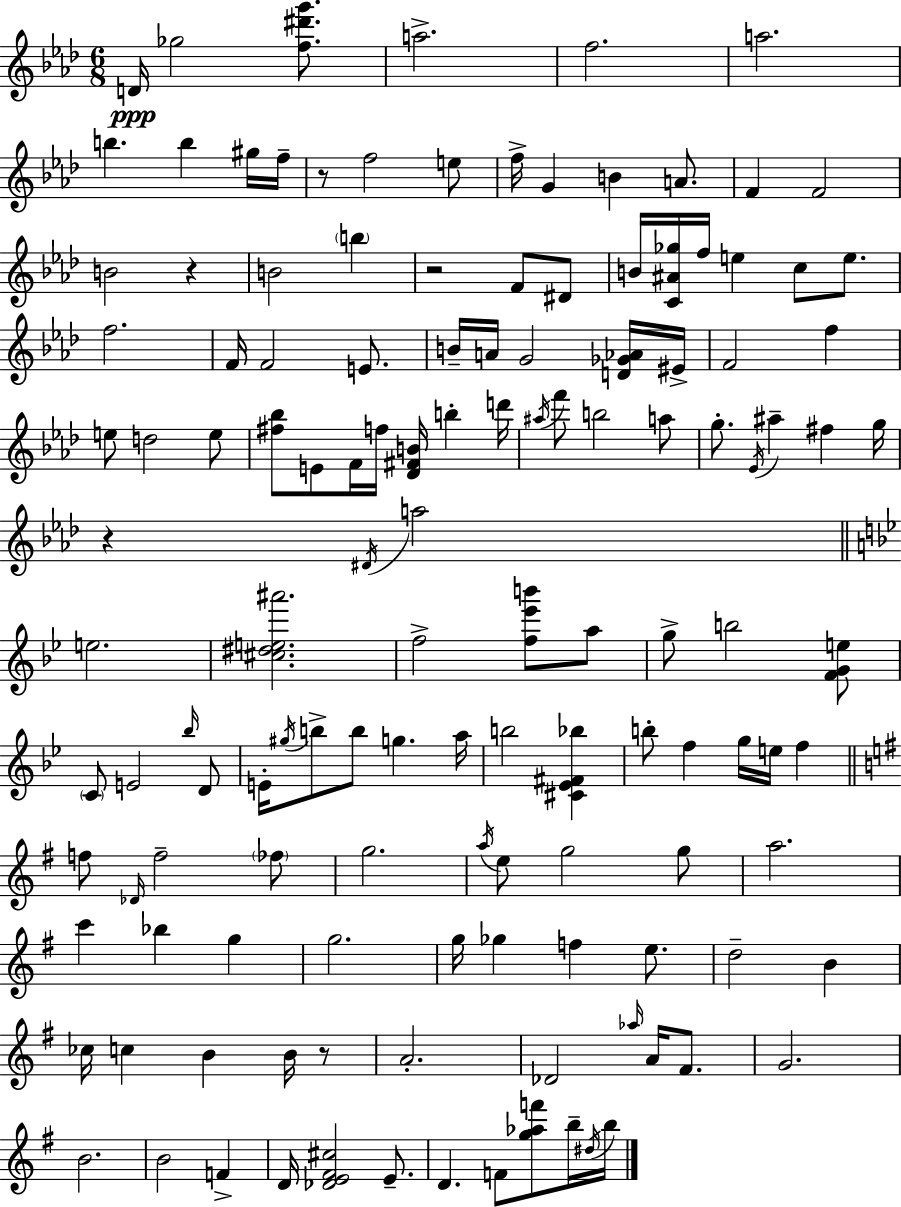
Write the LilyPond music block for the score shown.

{
  \clef treble
  \numericTimeSignature
  \time 6/8
  \key f \minor
  d'16\ppp ges''2 <f'' dis''' g'''>8. | a''2.-> | f''2. | a''2. | \break b''4. b''4 gis''16 f''16-- | r8 f''2 e''8 | f''16-> g'4 b'4 a'8. | f'4 f'2 | \break b'2 r4 | b'2 \parenthesize b''4 | r2 f'8 dis'8 | b'16 <c' ais' ges''>16 f''16 e''4 c''8 e''8. | \break f''2. | f'16 f'2 e'8. | b'16-- a'16 g'2 <d' ges' aes'>16 eis'16-> | f'2 f''4 | \break e''8 d''2 e''8 | <fis'' bes''>8 e'8 f'16 f''16 <des' fis' b'>16 b''4-. d'''16 | \acciaccatura { ais''16 } f'''8 b''2 a''8 | g''8.-. \acciaccatura { ees'16 } ais''4-- fis''4 g''16 | \break r4 \acciaccatura { dis'16 } a''2 | \bar "||" \break \key g \minor e''2. | <cis'' dis'' e'' ais'''>2. | f''2-> <f'' ees''' b'''>8 a''8 | g''8-> b''2 <f' g' e''>8 | \break \parenthesize c'8 e'2 \grace { bes''16 } d'8 | e'16-. \acciaccatura { gis''16 } b''8-> b''8 g''4. a''16 | b''2 <cis' ees' fis' bes''>4 | b''8-. f''4 g''16 e''16 f''4 | \break \bar "||" \break \key g \major f''8 \grace { des'16 } f''2-- \parenthesize fes''8 | g''2. | \acciaccatura { a''16 } e''8 g''2 g''8 | a''2. | \break c'''4 bes''4 g''4 | g''2. | g''16 ges''4 f''4 e''8. | d''2-- b'4 | \break ces''16 c''4 b'4 b'16 r8 | a'2.-. | des'2 \grace { aes''16 } a'16 fis'8. | g'2. | \break b'2. | b'2 f'4-> | d'16 <des' e' fis' cis''>2 e'8.-- | d'4. f'8 <g'' aes'' f'''>8 b''16-- \acciaccatura { dis''16 } b''16 | \break \bar "|."
}